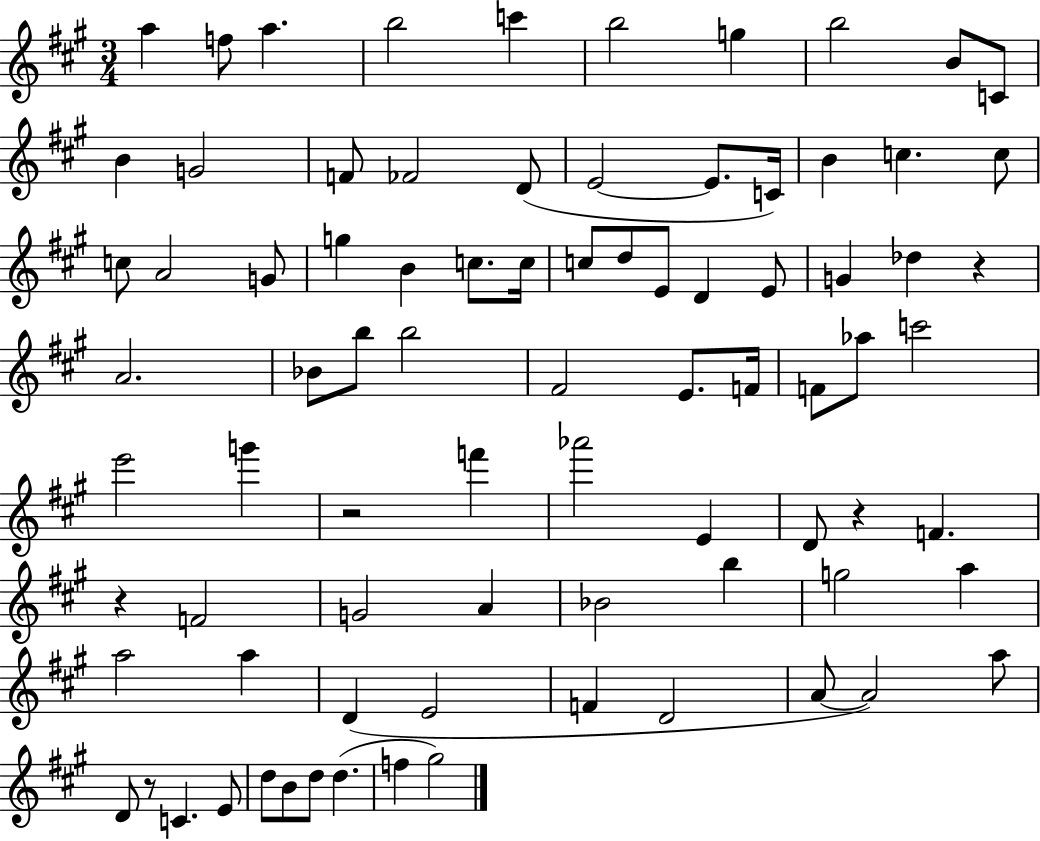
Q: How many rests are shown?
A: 5